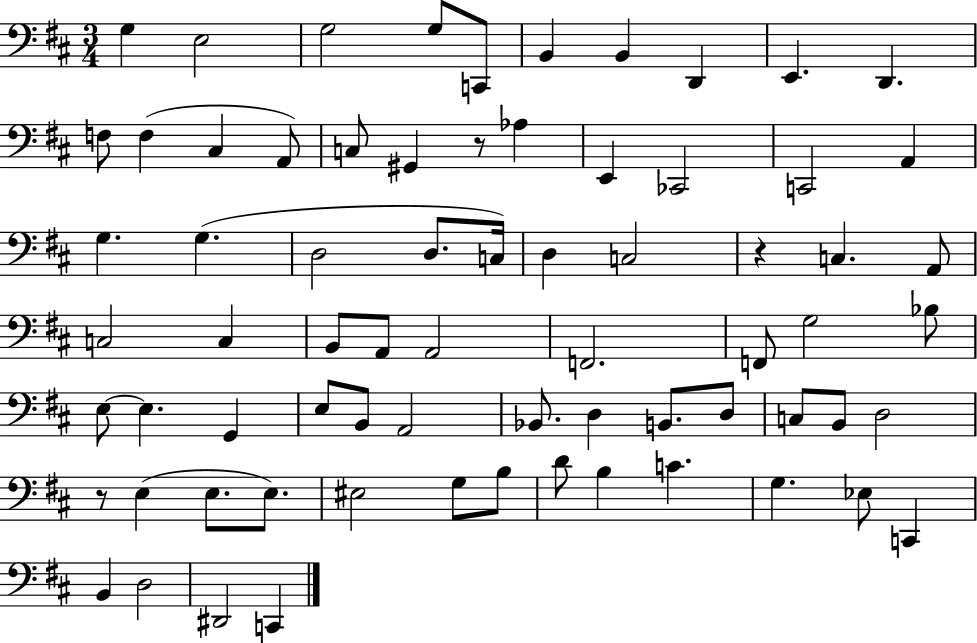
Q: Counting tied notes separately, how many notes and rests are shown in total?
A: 71